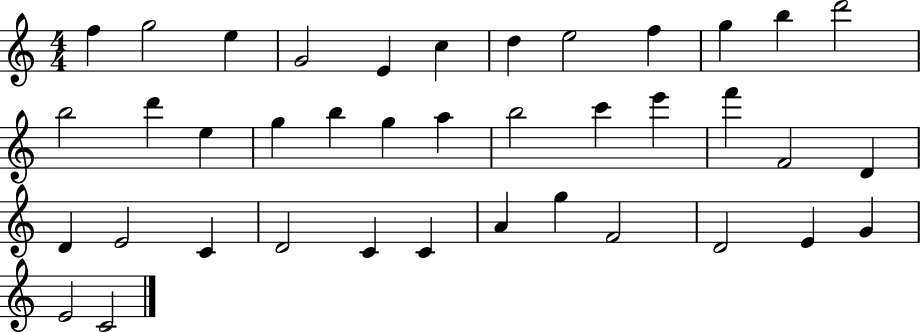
X:1
T:
M:4/4
L:1/8
K:C
f2 g4 e2 | G4 E2 c2 | d2 e4 f2 | g2 b2 d'4 |
b4 d'2 e2 | g2 b2 g2 a2 | b4 c'2 e'2 | f'2 F4 D2 |
D2 E4 C2 | D4 C2 C2 | A2 g2 F4 | D4 E2 G2 |
E4 C4 |]